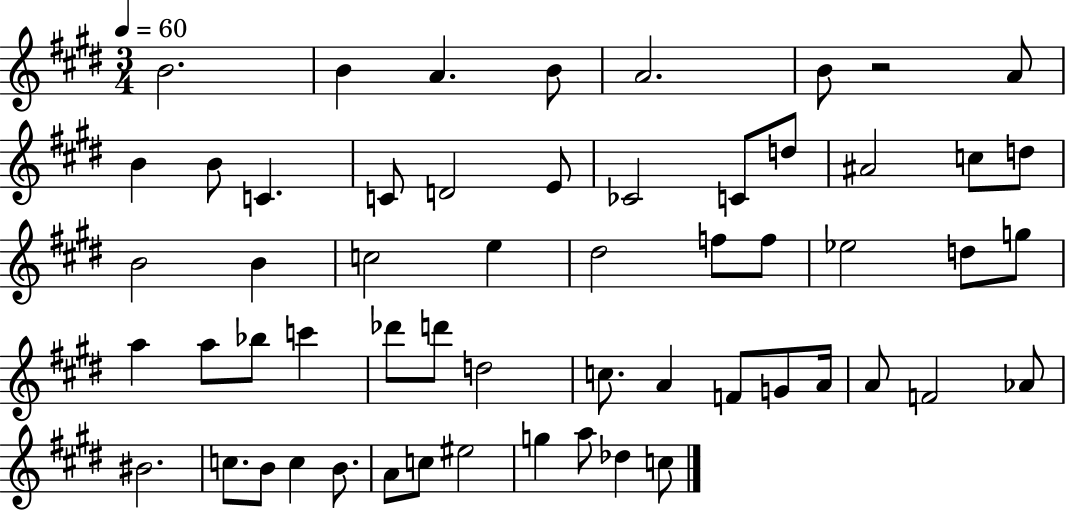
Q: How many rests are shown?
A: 1